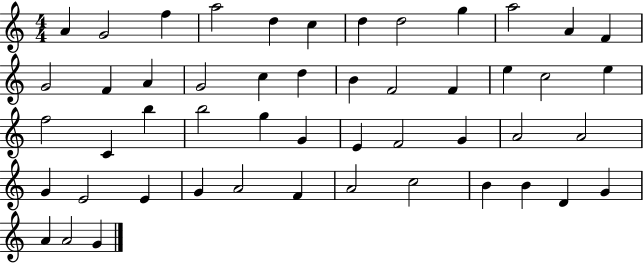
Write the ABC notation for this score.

X:1
T:
M:4/4
L:1/8
K:C
A2 G4 f2 | a4 d2 c2 | d2 d4 g2 | a4 A2 F2 |
G4 F2 A2 | G4 c2 d2 | B2 F4 F2 | e2 c4 e2 |
f4 C2 b2 | b4 g2 G2 | E2 F4 G2 | A4 A4 |
G2 E4 E2 | G2 A4 F2 | A4 c4 | B2 B2 D2 G2 |
A2 A4 G2 |]